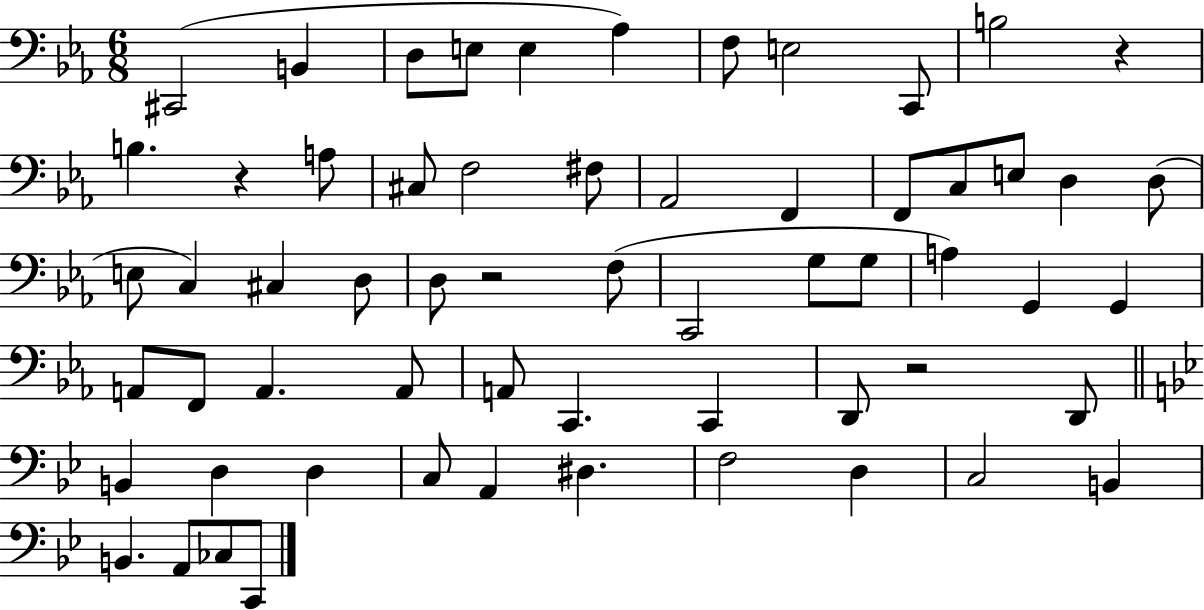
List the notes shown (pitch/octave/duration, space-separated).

C#2/h B2/q D3/e E3/e E3/q Ab3/q F3/e E3/h C2/e B3/h R/q B3/q. R/q A3/e C#3/e F3/h F#3/e Ab2/h F2/q F2/e C3/e E3/e D3/q D3/e E3/e C3/q C#3/q D3/e D3/e R/h F3/e C2/h G3/e G3/e A3/q G2/q G2/q A2/e F2/e A2/q. A2/e A2/e C2/q. C2/q D2/e R/h D2/e B2/q D3/q D3/q C3/e A2/q D#3/q. F3/h D3/q C3/h B2/q B2/q. A2/e Cb3/e C2/e